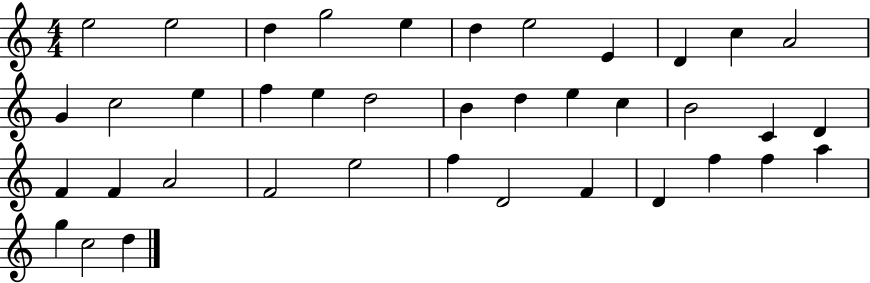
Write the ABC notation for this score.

X:1
T:
M:4/4
L:1/8
K:C
e4 e4 | d2 g4 e2 | d2 e4 E2 | D2 c2 A4 |
G2 c4 e2 | f2 e2 d4 | B2 d2 e2 c2 | B4 C2 D2 |
F2 F2 A4 | F4 e4 | f2 D4 F2 | D2 f2 f2 a2 |
g2 c4 d2 |]